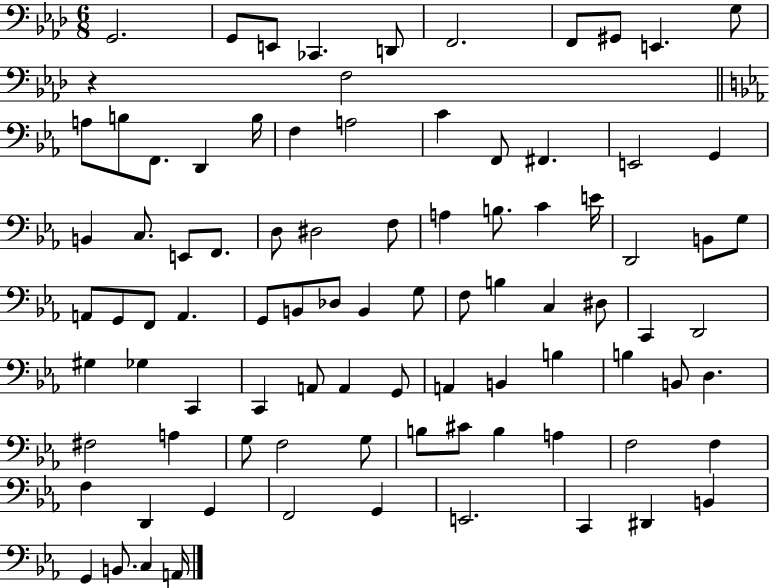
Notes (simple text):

G2/h. G2/e E2/e Cb2/q. D2/e F2/h. F2/e G#2/e E2/q. G3/e R/q F3/h A3/e B3/e F2/e. D2/q B3/s F3/q A3/h C4/q F2/e F#2/q. E2/h G2/q B2/q C3/e. E2/e F2/e. D3/e D#3/h F3/e A3/q B3/e. C4/q E4/s D2/h B2/e G3/e A2/e G2/e F2/e A2/q. G2/e B2/e Db3/e B2/q G3/e F3/e B3/q C3/q D#3/e C2/q D2/h G#3/q Gb3/q C2/q C2/q A2/e A2/q G2/e A2/q B2/q B3/q B3/q B2/e D3/q. F#3/h A3/q G3/e F3/h G3/e B3/e C#4/e B3/q A3/q F3/h F3/q F3/q D2/q G2/q F2/h G2/q E2/h. C2/q D#2/q B2/q G2/q B2/e. C3/q A2/s